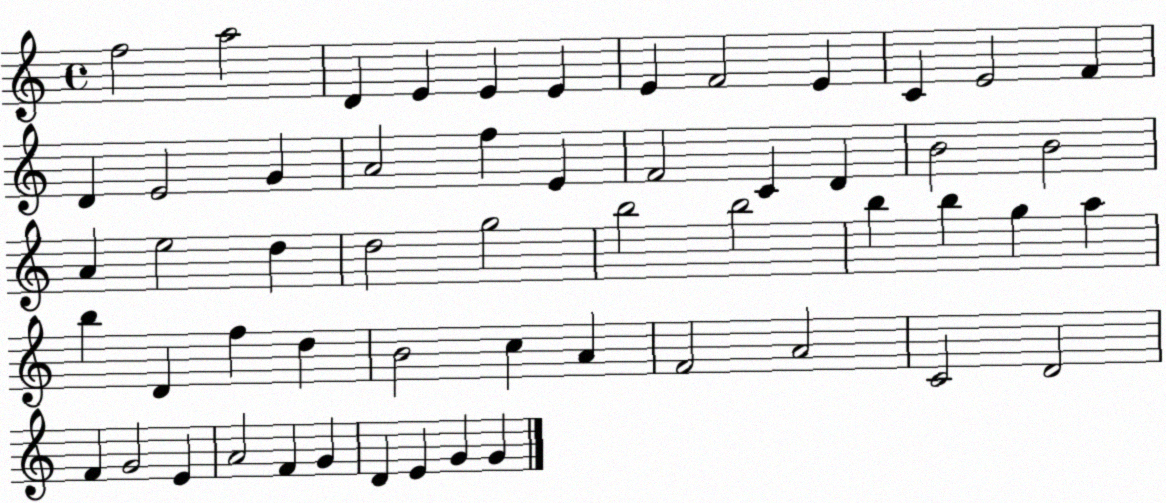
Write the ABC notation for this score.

X:1
T:
M:C
L:1/8
K:C
f4 a4 | D2 E2 E2 E2 | E2 F4 E2 | C2 E4 F2 |
D2 E4 G2 | A4 f2 E2 | F4 C2 D2 | B4 B4 |
A2 e4 d2 | d4 g4 | b4 b4 | b2 b2 g2 a2 |
b2 D2 f2 d2 | B4 c2 A2 | F4 A4 | C4 D4 |
F2 G4 E2 | A4 F2 G2 | D2 E2 G2 G2 |]